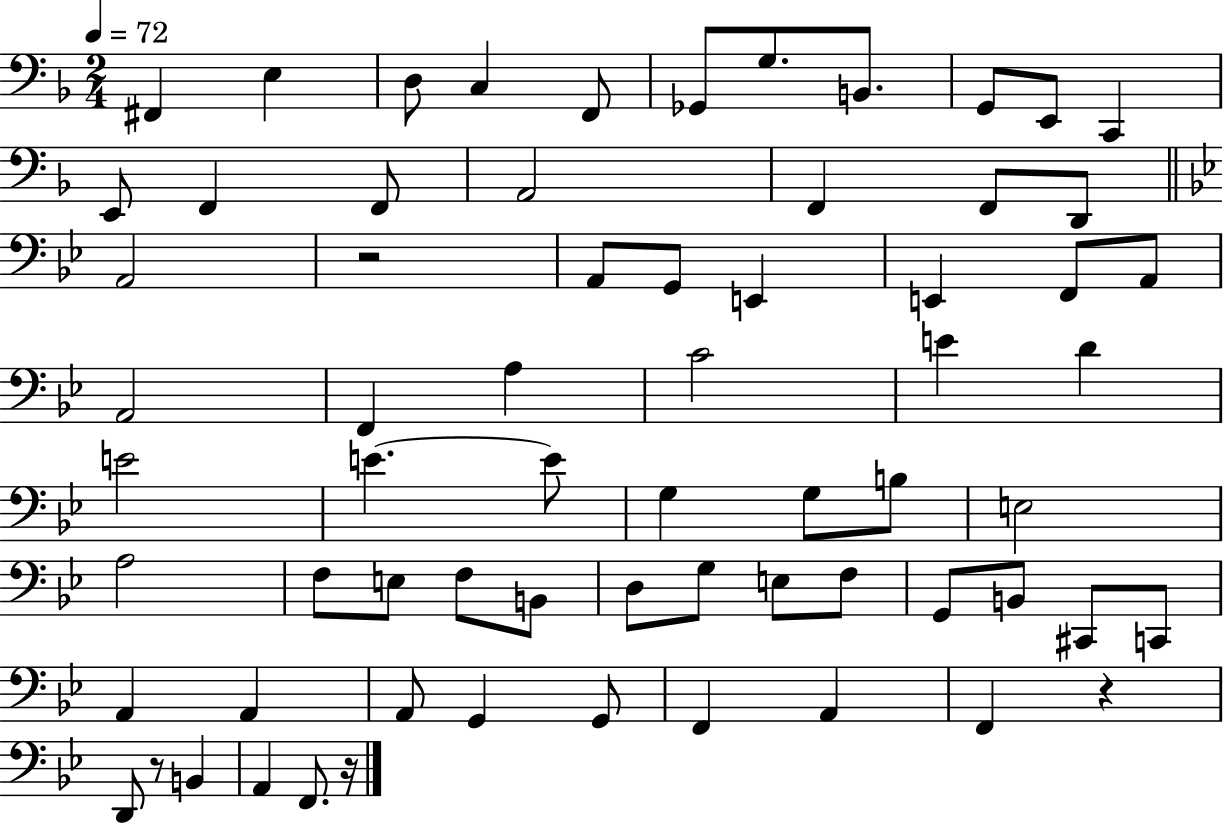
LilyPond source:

{
  \clef bass
  \numericTimeSignature
  \time 2/4
  \key f \major
  \tempo 4 = 72
  fis,4 e4 | d8 c4 f,8 | ges,8 g8. b,8. | g,8 e,8 c,4 | \break e,8 f,4 f,8 | a,2 | f,4 f,8 d,8 | \bar "||" \break \key bes \major a,2 | r2 | a,8 g,8 e,4 | e,4 f,8 a,8 | \break a,2 | f,4 a4 | c'2 | e'4 d'4 | \break e'2 | e'4.~ e'8 | g4 g8 b8 | e2 | \break a2 | f8 e8 f8 b,8 | d8 g8 e8 f8 | g,8 b,8 cis,8 c,8 | \break a,4 a,4 | a,8 g,4 g,8 | f,4 a,4 | f,4 r4 | \break d,8 r8 b,4 | a,4 f,8. r16 | \bar "|."
}